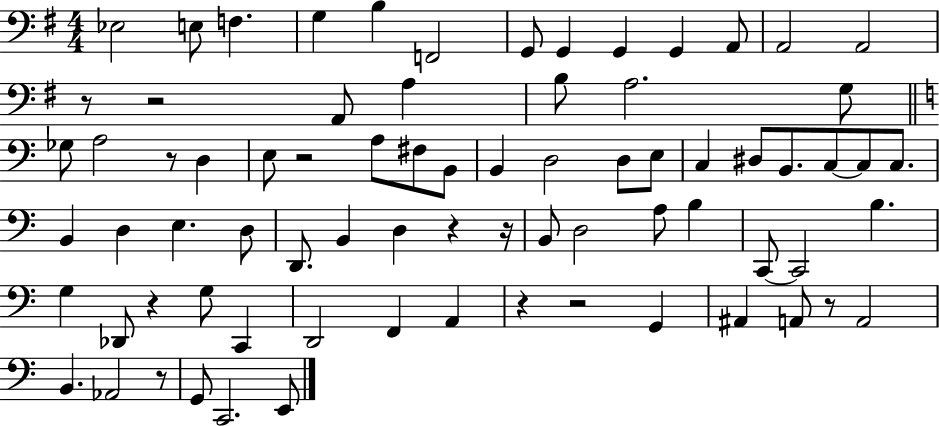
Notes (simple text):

Eb3/h E3/e F3/q. G3/q B3/q F2/h G2/e G2/q G2/q G2/q A2/e A2/h A2/h R/e R/h A2/e A3/q B3/e A3/h. G3/e Gb3/e A3/h R/e D3/q E3/e R/h A3/e F#3/e B2/e B2/q D3/h D3/e E3/e C3/q D#3/e B2/e. C3/e C3/e C3/e. B2/q D3/q E3/q. D3/e D2/e. B2/q D3/q R/q R/s B2/e D3/h A3/e B3/q C2/e C2/h B3/q. G3/q Db2/e R/q G3/e C2/q D2/h F2/q A2/q R/q R/h G2/q A#2/q A2/e R/e A2/h B2/q. Ab2/h R/e G2/e C2/h. E2/e